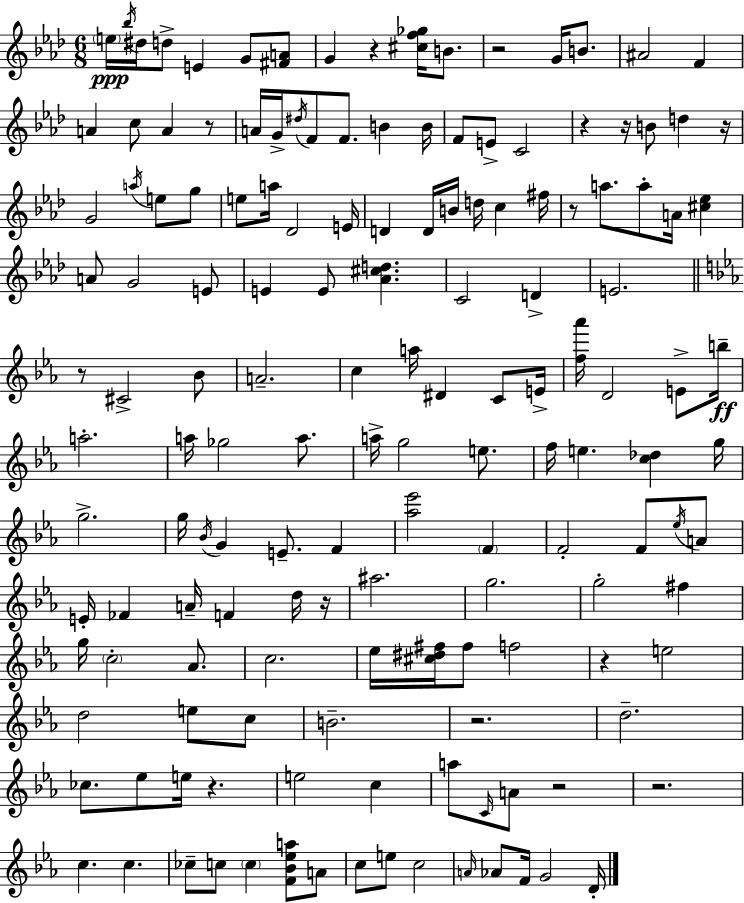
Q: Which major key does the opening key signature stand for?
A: Ab major